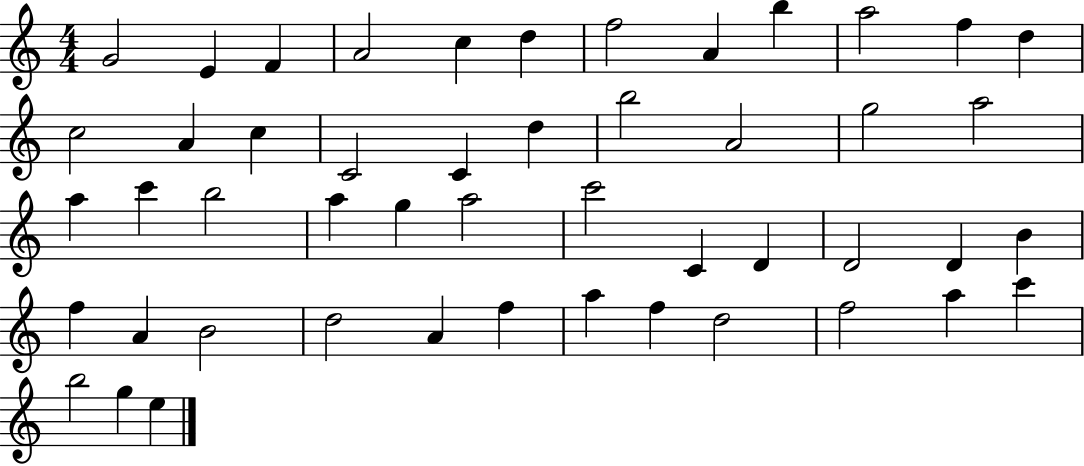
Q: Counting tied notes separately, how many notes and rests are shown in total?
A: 49